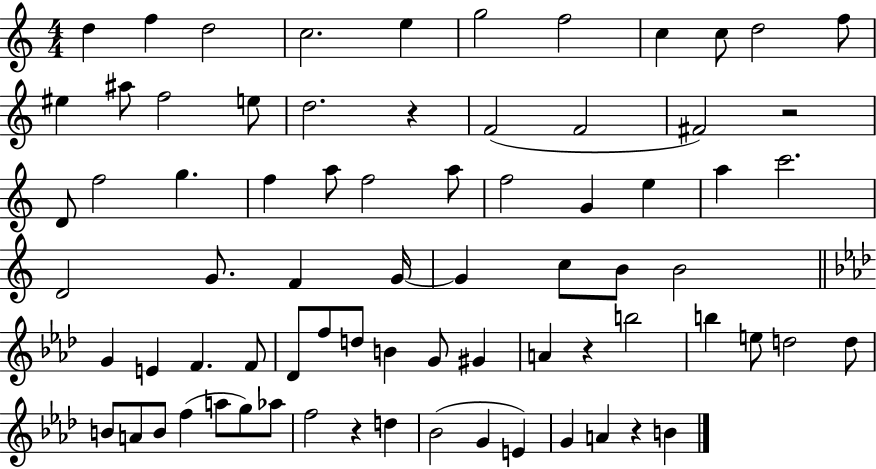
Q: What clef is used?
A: treble